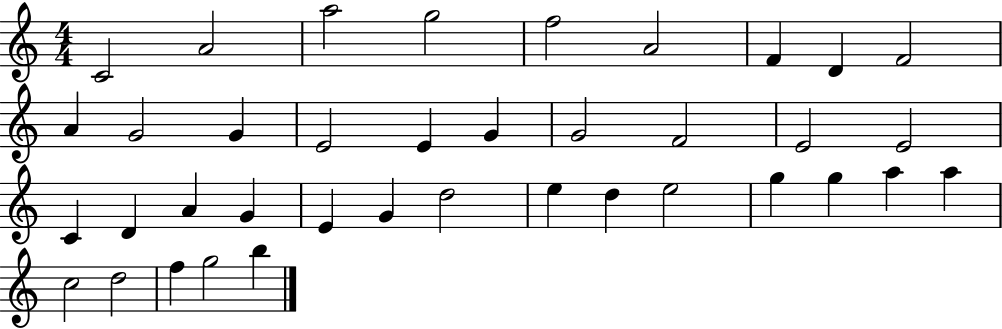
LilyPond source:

{
  \clef treble
  \numericTimeSignature
  \time 4/4
  \key c \major
  c'2 a'2 | a''2 g''2 | f''2 a'2 | f'4 d'4 f'2 | \break a'4 g'2 g'4 | e'2 e'4 g'4 | g'2 f'2 | e'2 e'2 | \break c'4 d'4 a'4 g'4 | e'4 g'4 d''2 | e''4 d''4 e''2 | g''4 g''4 a''4 a''4 | \break c''2 d''2 | f''4 g''2 b''4 | \bar "|."
}